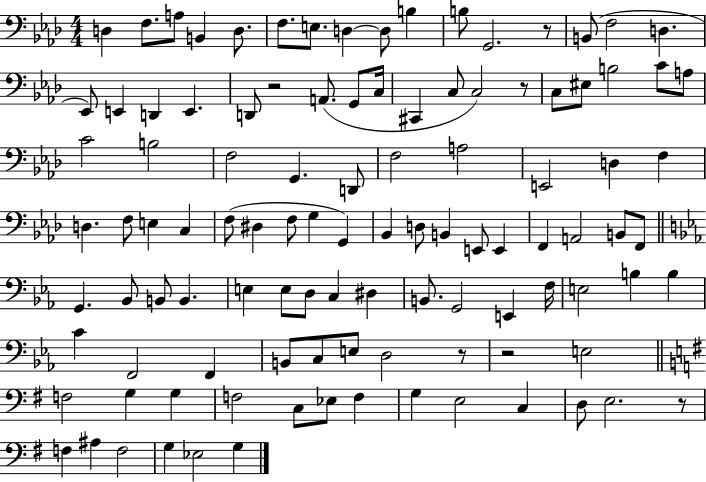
D3/q F3/e. A3/e B2/q D3/e. F3/e. E3/e. D3/q D3/e B3/q B3/e G2/h. R/e B2/e F3/h D3/q. Eb2/e E2/q D2/q E2/q. D2/e R/h A2/e. G2/e C3/s C#2/q C3/e C3/h R/e C3/e E#3/e B3/h C4/e A3/e C4/h B3/h F3/h G2/q. D2/e F3/h A3/h E2/h D3/q F3/q D3/q. F3/e E3/q C3/q F3/e D#3/q F3/e G3/q G2/q Bb2/q D3/e B2/q E2/e E2/q F2/q A2/h B2/e F2/e G2/q. Bb2/e B2/e B2/q. E3/q E3/e D3/e C3/q D#3/q B2/e. G2/h E2/q F3/s E3/h B3/q B3/q C4/q F2/h F2/q B2/e C3/e E3/e D3/h R/e R/h E3/h F3/h G3/q G3/q F3/h C3/e Eb3/e F3/q G3/q E3/h C3/q D3/e E3/h. R/e F3/q A#3/q F3/h G3/q Eb3/h G3/q